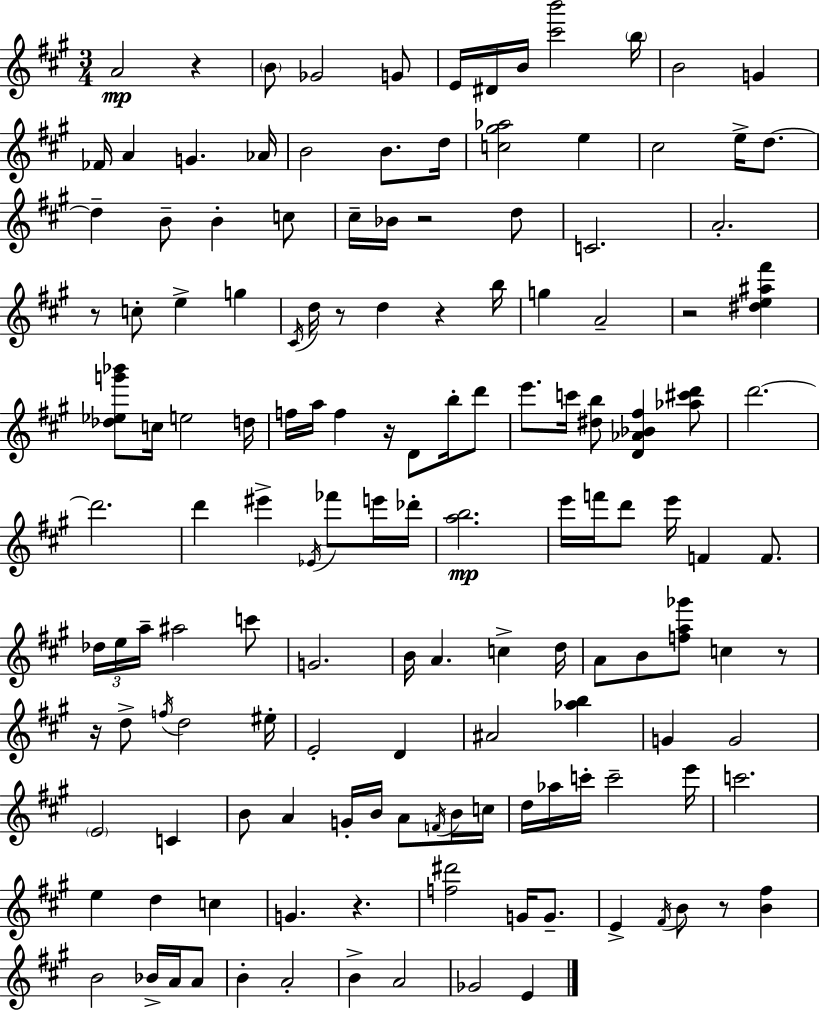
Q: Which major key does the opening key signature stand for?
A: A major